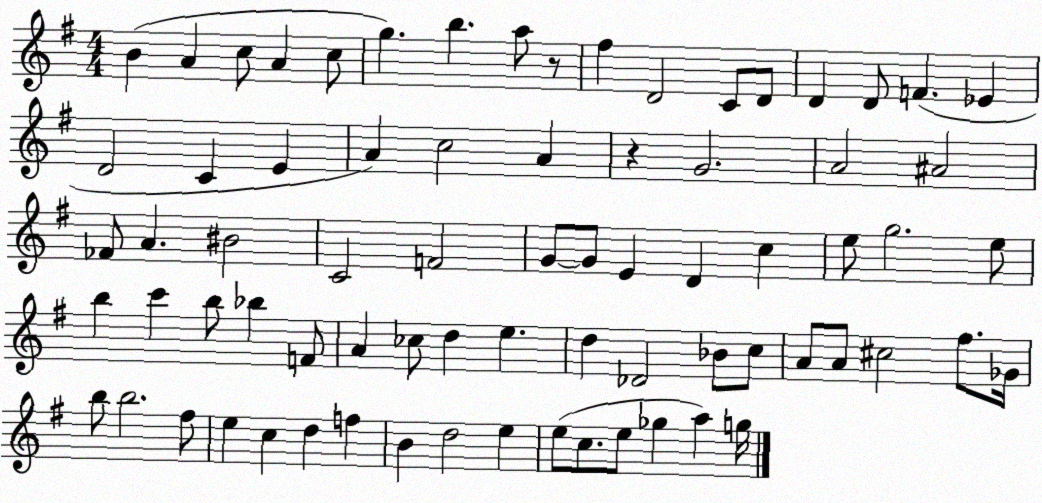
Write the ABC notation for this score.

X:1
T:
M:4/4
L:1/8
K:G
(B2 A2 c A2 c | g3) b3 a z | f2 D4 C D | D2 D (=F3 _E2 |
D4 C2 E2 | A2) c4 A2 | z2 G6 | A4 ^A4 |
_F A3 ^B4 | C4 =F4 | G- G E2 D2 c2 | e g6 e |
b2 c'2 b _b2 =F | A2 _c d2 e3 | d2 _D4 _B c | A A ^c4 f3/2 _G/2 |
b b6 f | e2 c2 d2 =f2 | B2 d4 e2 | (e c3/2 e _g2 a2) =g/2 |]